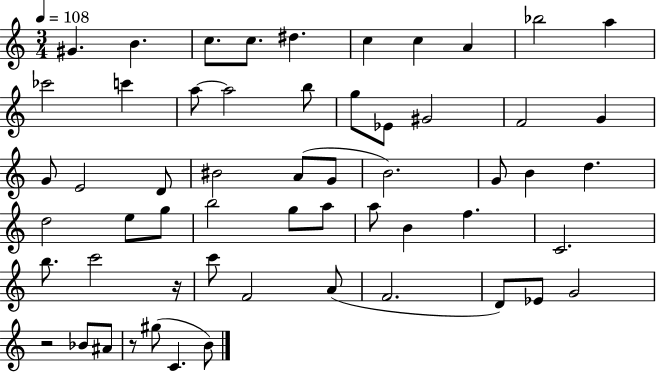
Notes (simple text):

G#4/q. B4/q. C5/e. C5/e. D#5/q. C5/q C5/q A4/q Bb5/h A5/q Cb6/h C6/q A5/e A5/h B5/e G5/e Eb4/e G#4/h F4/h G4/q G4/e E4/h D4/e B#4/h A4/e G4/e B4/h. G4/e B4/q D5/q. D5/h E5/e G5/e B5/h G5/e A5/e A5/e B4/q F5/q. C4/h. B5/e. C6/h R/s C6/e F4/h A4/e F4/h. D4/e Eb4/e G4/h R/h Bb4/e A#4/e R/e G#5/e C4/q. B4/e